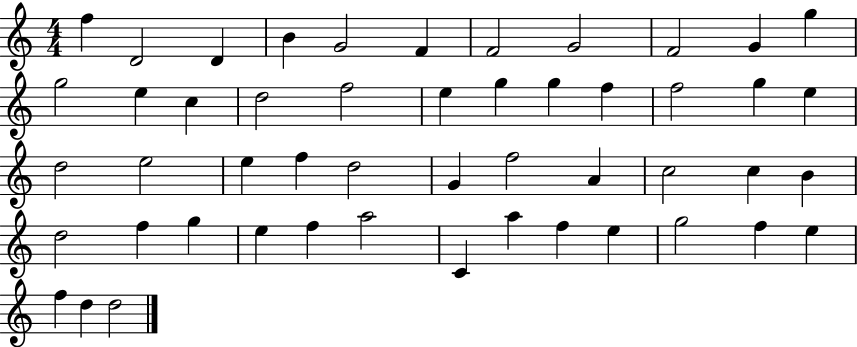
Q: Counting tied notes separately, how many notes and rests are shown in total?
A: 50